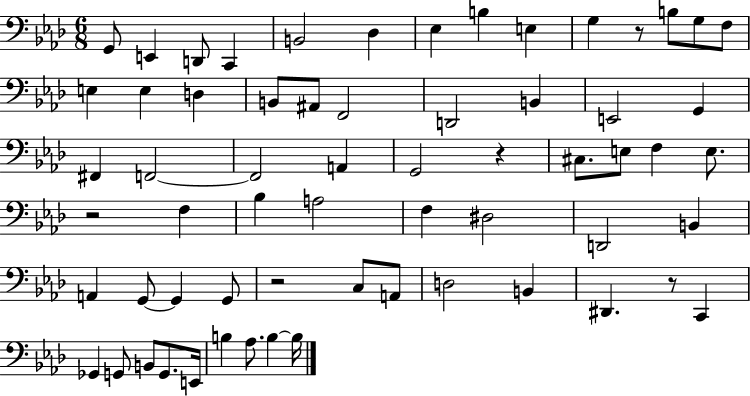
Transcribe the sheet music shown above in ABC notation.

X:1
T:
M:6/8
L:1/8
K:Ab clef=bass
G,, =E,,2 =D,, C,,2 | =B,,4 D,2 | E,2 =B,2 =E,2 | G,2 z =B, G, F, |
=E,2 =E,2 =D,2 | =B,, ^A,, F,,4 | =D,,4 =B,,2 | =E,,4 G,,2 |
^F,,2 =F,,4- | F,,4 =A,,2 | G,,4 z2 | ^C,3/2 =E, F,2 =E,3/2 |
z4 F,2 | B,2 =A,4 | F,2 ^D,4 | =D,,4 =B,,2 |
=A,,2 G,,- G,,2 G,, | z4 C, =A,, | =D,4 =B,,2 | ^D,,3 z C,,2 |
_G,,2 =G,, =B,, =G,,3/2 =E,,/2 | =B,2 A,3/2 =B,2- =B,/2 |]